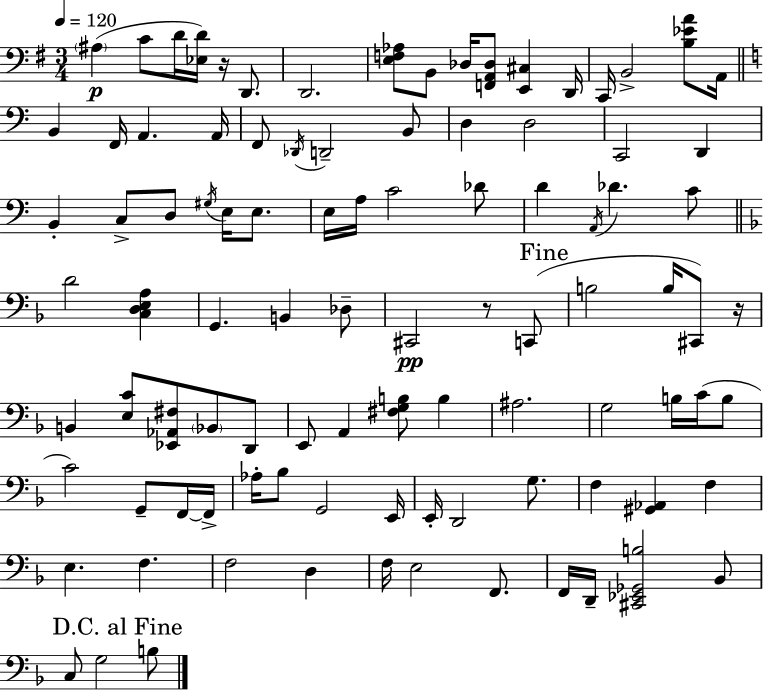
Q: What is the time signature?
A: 3/4